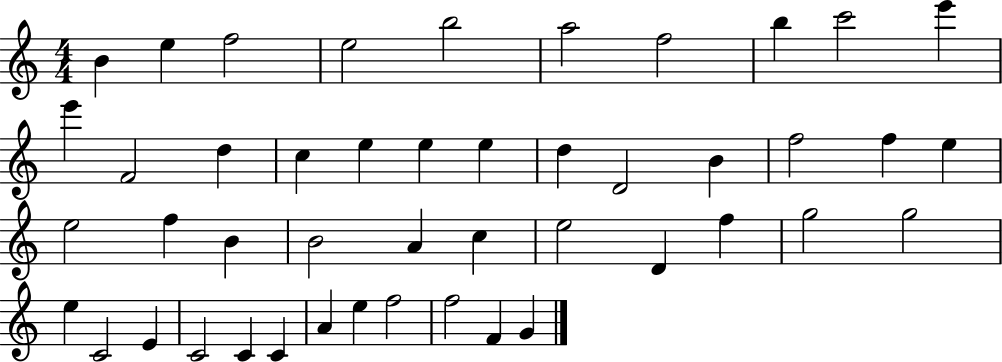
B4/q E5/q F5/h E5/h B5/h A5/h F5/h B5/q C6/h E6/q E6/q F4/h D5/q C5/q E5/q E5/q E5/q D5/q D4/h B4/q F5/h F5/q E5/q E5/h F5/q B4/q B4/h A4/q C5/q E5/h D4/q F5/q G5/h G5/h E5/q C4/h E4/q C4/h C4/q C4/q A4/q E5/q F5/h F5/h F4/q G4/q